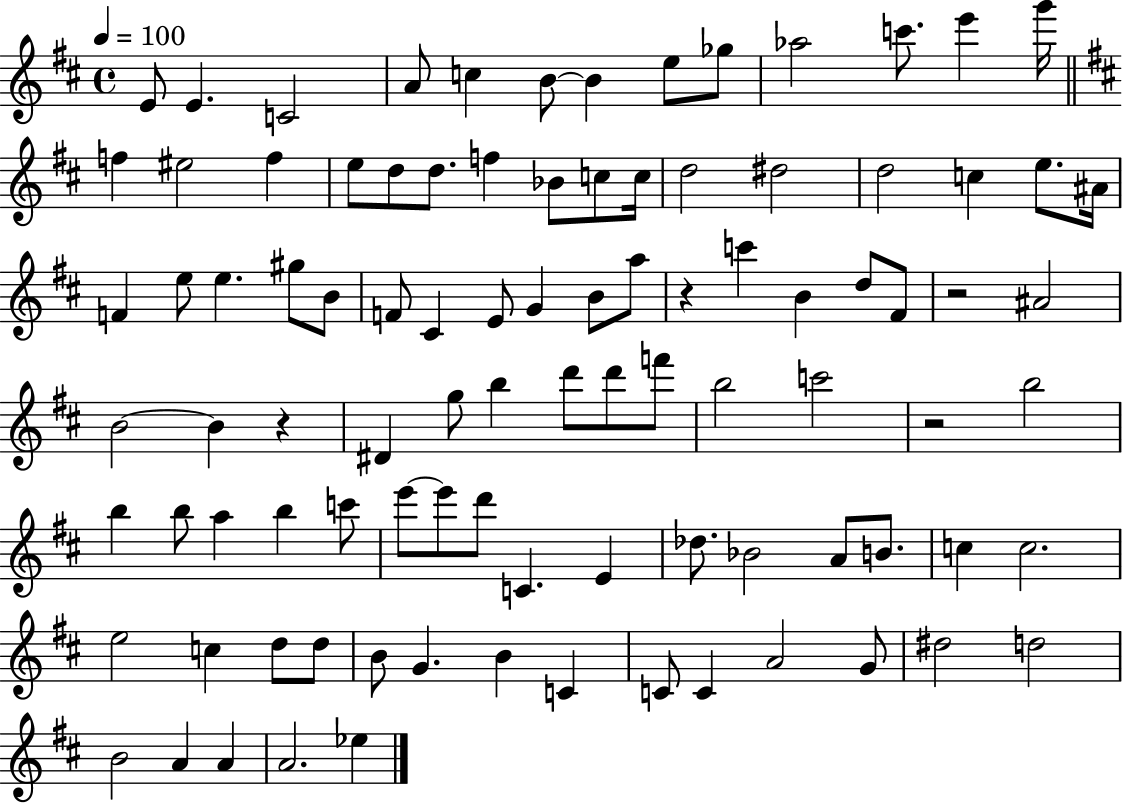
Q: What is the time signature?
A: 4/4